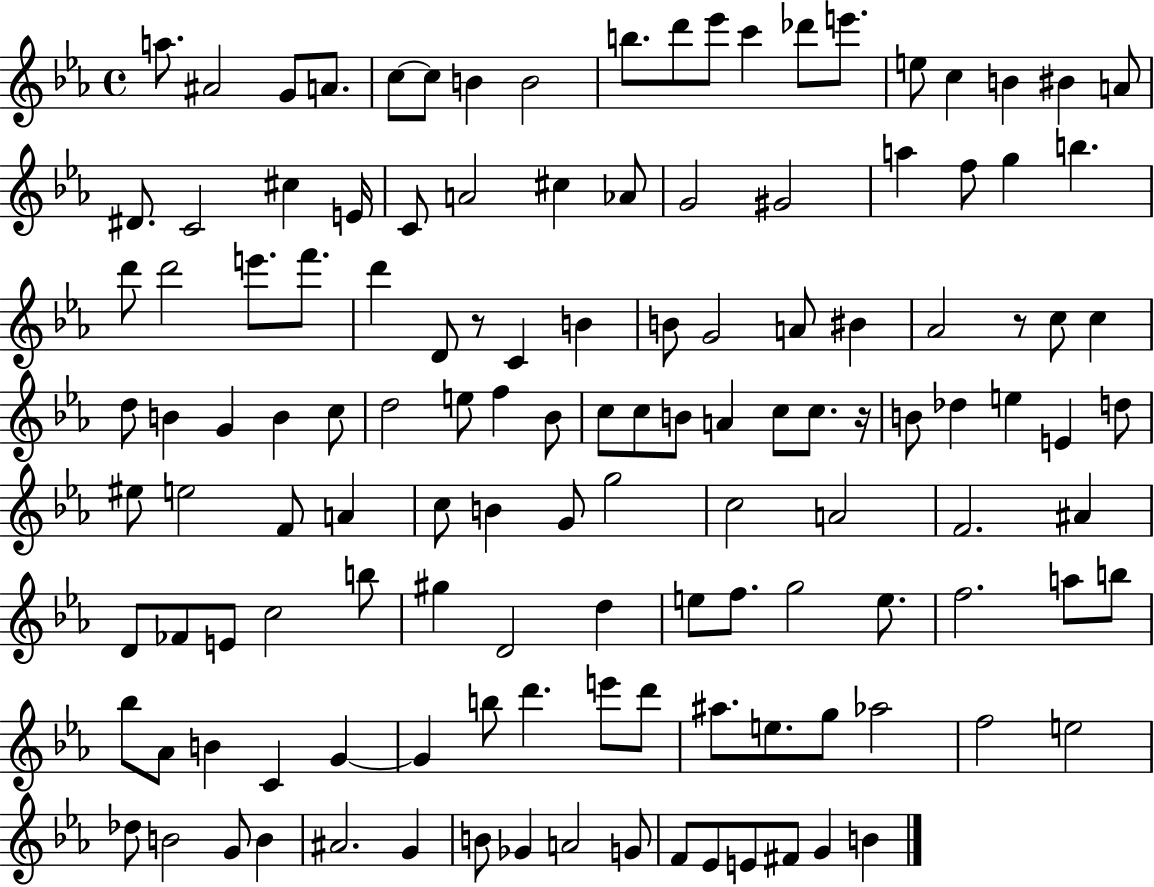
{
  \clef treble
  \time 4/4
  \defaultTimeSignature
  \key ees \major
  a''8. ais'2 g'8 a'8. | c''8~ c''8 b'4 b'2 | b''8. d'''8 ees'''8 c'''4 des'''8 e'''8. | e''8 c''4 b'4 bis'4 a'8 | \break dis'8. c'2 cis''4 e'16 | c'8 a'2 cis''4 aes'8 | g'2 gis'2 | a''4 f''8 g''4 b''4. | \break d'''8 d'''2 e'''8. f'''8. | d'''4 d'8 r8 c'4 b'4 | b'8 g'2 a'8 bis'4 | aes'2 r8 c''8 c''4 | \break d''8 b'4 g'4 b'4 c''8 | d''2 e''8 f''4 bes'8 | c''8 c''8 b'8 a'4 c''8 c''8. r16 | b'8 des''4 e''4 e'4 d''8 | \break eis''8 e''2 f'8 a'4 | c''8 b'4 g'8 g''2 | c''2 a'2 | f'2. ais'4 | \break d'8 fes'8 e'8 c''2 b''8 | gis''4 d'2 d''4 | e''8 f''8. g''2 e''8. | f''2. a''8 b''8 | \break bes''8 aes'8 b'4 c'4 g'4~ | g'4 b''8 d'''4. e'''8 d'''8 | ais''8. e''8. g''8 aes''2 | f''2 e''2 | \break des''8 b'2 g'8 b'4 | ais'2. g'4 | b'8 ges'4 a'2 g'8 | f'8 ees'8 e'8 fis'8 g'4 b'4 | \break \bar "|."
}